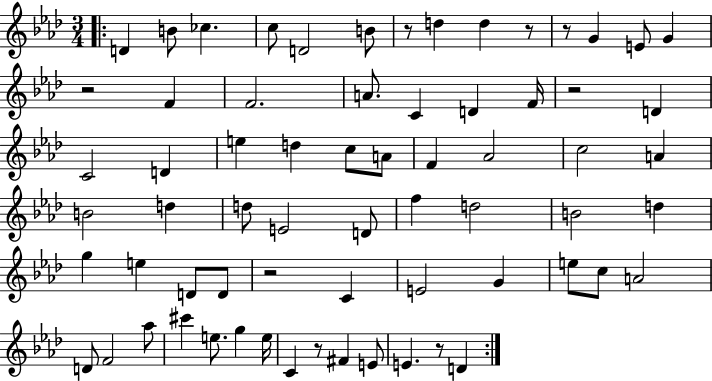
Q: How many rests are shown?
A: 8